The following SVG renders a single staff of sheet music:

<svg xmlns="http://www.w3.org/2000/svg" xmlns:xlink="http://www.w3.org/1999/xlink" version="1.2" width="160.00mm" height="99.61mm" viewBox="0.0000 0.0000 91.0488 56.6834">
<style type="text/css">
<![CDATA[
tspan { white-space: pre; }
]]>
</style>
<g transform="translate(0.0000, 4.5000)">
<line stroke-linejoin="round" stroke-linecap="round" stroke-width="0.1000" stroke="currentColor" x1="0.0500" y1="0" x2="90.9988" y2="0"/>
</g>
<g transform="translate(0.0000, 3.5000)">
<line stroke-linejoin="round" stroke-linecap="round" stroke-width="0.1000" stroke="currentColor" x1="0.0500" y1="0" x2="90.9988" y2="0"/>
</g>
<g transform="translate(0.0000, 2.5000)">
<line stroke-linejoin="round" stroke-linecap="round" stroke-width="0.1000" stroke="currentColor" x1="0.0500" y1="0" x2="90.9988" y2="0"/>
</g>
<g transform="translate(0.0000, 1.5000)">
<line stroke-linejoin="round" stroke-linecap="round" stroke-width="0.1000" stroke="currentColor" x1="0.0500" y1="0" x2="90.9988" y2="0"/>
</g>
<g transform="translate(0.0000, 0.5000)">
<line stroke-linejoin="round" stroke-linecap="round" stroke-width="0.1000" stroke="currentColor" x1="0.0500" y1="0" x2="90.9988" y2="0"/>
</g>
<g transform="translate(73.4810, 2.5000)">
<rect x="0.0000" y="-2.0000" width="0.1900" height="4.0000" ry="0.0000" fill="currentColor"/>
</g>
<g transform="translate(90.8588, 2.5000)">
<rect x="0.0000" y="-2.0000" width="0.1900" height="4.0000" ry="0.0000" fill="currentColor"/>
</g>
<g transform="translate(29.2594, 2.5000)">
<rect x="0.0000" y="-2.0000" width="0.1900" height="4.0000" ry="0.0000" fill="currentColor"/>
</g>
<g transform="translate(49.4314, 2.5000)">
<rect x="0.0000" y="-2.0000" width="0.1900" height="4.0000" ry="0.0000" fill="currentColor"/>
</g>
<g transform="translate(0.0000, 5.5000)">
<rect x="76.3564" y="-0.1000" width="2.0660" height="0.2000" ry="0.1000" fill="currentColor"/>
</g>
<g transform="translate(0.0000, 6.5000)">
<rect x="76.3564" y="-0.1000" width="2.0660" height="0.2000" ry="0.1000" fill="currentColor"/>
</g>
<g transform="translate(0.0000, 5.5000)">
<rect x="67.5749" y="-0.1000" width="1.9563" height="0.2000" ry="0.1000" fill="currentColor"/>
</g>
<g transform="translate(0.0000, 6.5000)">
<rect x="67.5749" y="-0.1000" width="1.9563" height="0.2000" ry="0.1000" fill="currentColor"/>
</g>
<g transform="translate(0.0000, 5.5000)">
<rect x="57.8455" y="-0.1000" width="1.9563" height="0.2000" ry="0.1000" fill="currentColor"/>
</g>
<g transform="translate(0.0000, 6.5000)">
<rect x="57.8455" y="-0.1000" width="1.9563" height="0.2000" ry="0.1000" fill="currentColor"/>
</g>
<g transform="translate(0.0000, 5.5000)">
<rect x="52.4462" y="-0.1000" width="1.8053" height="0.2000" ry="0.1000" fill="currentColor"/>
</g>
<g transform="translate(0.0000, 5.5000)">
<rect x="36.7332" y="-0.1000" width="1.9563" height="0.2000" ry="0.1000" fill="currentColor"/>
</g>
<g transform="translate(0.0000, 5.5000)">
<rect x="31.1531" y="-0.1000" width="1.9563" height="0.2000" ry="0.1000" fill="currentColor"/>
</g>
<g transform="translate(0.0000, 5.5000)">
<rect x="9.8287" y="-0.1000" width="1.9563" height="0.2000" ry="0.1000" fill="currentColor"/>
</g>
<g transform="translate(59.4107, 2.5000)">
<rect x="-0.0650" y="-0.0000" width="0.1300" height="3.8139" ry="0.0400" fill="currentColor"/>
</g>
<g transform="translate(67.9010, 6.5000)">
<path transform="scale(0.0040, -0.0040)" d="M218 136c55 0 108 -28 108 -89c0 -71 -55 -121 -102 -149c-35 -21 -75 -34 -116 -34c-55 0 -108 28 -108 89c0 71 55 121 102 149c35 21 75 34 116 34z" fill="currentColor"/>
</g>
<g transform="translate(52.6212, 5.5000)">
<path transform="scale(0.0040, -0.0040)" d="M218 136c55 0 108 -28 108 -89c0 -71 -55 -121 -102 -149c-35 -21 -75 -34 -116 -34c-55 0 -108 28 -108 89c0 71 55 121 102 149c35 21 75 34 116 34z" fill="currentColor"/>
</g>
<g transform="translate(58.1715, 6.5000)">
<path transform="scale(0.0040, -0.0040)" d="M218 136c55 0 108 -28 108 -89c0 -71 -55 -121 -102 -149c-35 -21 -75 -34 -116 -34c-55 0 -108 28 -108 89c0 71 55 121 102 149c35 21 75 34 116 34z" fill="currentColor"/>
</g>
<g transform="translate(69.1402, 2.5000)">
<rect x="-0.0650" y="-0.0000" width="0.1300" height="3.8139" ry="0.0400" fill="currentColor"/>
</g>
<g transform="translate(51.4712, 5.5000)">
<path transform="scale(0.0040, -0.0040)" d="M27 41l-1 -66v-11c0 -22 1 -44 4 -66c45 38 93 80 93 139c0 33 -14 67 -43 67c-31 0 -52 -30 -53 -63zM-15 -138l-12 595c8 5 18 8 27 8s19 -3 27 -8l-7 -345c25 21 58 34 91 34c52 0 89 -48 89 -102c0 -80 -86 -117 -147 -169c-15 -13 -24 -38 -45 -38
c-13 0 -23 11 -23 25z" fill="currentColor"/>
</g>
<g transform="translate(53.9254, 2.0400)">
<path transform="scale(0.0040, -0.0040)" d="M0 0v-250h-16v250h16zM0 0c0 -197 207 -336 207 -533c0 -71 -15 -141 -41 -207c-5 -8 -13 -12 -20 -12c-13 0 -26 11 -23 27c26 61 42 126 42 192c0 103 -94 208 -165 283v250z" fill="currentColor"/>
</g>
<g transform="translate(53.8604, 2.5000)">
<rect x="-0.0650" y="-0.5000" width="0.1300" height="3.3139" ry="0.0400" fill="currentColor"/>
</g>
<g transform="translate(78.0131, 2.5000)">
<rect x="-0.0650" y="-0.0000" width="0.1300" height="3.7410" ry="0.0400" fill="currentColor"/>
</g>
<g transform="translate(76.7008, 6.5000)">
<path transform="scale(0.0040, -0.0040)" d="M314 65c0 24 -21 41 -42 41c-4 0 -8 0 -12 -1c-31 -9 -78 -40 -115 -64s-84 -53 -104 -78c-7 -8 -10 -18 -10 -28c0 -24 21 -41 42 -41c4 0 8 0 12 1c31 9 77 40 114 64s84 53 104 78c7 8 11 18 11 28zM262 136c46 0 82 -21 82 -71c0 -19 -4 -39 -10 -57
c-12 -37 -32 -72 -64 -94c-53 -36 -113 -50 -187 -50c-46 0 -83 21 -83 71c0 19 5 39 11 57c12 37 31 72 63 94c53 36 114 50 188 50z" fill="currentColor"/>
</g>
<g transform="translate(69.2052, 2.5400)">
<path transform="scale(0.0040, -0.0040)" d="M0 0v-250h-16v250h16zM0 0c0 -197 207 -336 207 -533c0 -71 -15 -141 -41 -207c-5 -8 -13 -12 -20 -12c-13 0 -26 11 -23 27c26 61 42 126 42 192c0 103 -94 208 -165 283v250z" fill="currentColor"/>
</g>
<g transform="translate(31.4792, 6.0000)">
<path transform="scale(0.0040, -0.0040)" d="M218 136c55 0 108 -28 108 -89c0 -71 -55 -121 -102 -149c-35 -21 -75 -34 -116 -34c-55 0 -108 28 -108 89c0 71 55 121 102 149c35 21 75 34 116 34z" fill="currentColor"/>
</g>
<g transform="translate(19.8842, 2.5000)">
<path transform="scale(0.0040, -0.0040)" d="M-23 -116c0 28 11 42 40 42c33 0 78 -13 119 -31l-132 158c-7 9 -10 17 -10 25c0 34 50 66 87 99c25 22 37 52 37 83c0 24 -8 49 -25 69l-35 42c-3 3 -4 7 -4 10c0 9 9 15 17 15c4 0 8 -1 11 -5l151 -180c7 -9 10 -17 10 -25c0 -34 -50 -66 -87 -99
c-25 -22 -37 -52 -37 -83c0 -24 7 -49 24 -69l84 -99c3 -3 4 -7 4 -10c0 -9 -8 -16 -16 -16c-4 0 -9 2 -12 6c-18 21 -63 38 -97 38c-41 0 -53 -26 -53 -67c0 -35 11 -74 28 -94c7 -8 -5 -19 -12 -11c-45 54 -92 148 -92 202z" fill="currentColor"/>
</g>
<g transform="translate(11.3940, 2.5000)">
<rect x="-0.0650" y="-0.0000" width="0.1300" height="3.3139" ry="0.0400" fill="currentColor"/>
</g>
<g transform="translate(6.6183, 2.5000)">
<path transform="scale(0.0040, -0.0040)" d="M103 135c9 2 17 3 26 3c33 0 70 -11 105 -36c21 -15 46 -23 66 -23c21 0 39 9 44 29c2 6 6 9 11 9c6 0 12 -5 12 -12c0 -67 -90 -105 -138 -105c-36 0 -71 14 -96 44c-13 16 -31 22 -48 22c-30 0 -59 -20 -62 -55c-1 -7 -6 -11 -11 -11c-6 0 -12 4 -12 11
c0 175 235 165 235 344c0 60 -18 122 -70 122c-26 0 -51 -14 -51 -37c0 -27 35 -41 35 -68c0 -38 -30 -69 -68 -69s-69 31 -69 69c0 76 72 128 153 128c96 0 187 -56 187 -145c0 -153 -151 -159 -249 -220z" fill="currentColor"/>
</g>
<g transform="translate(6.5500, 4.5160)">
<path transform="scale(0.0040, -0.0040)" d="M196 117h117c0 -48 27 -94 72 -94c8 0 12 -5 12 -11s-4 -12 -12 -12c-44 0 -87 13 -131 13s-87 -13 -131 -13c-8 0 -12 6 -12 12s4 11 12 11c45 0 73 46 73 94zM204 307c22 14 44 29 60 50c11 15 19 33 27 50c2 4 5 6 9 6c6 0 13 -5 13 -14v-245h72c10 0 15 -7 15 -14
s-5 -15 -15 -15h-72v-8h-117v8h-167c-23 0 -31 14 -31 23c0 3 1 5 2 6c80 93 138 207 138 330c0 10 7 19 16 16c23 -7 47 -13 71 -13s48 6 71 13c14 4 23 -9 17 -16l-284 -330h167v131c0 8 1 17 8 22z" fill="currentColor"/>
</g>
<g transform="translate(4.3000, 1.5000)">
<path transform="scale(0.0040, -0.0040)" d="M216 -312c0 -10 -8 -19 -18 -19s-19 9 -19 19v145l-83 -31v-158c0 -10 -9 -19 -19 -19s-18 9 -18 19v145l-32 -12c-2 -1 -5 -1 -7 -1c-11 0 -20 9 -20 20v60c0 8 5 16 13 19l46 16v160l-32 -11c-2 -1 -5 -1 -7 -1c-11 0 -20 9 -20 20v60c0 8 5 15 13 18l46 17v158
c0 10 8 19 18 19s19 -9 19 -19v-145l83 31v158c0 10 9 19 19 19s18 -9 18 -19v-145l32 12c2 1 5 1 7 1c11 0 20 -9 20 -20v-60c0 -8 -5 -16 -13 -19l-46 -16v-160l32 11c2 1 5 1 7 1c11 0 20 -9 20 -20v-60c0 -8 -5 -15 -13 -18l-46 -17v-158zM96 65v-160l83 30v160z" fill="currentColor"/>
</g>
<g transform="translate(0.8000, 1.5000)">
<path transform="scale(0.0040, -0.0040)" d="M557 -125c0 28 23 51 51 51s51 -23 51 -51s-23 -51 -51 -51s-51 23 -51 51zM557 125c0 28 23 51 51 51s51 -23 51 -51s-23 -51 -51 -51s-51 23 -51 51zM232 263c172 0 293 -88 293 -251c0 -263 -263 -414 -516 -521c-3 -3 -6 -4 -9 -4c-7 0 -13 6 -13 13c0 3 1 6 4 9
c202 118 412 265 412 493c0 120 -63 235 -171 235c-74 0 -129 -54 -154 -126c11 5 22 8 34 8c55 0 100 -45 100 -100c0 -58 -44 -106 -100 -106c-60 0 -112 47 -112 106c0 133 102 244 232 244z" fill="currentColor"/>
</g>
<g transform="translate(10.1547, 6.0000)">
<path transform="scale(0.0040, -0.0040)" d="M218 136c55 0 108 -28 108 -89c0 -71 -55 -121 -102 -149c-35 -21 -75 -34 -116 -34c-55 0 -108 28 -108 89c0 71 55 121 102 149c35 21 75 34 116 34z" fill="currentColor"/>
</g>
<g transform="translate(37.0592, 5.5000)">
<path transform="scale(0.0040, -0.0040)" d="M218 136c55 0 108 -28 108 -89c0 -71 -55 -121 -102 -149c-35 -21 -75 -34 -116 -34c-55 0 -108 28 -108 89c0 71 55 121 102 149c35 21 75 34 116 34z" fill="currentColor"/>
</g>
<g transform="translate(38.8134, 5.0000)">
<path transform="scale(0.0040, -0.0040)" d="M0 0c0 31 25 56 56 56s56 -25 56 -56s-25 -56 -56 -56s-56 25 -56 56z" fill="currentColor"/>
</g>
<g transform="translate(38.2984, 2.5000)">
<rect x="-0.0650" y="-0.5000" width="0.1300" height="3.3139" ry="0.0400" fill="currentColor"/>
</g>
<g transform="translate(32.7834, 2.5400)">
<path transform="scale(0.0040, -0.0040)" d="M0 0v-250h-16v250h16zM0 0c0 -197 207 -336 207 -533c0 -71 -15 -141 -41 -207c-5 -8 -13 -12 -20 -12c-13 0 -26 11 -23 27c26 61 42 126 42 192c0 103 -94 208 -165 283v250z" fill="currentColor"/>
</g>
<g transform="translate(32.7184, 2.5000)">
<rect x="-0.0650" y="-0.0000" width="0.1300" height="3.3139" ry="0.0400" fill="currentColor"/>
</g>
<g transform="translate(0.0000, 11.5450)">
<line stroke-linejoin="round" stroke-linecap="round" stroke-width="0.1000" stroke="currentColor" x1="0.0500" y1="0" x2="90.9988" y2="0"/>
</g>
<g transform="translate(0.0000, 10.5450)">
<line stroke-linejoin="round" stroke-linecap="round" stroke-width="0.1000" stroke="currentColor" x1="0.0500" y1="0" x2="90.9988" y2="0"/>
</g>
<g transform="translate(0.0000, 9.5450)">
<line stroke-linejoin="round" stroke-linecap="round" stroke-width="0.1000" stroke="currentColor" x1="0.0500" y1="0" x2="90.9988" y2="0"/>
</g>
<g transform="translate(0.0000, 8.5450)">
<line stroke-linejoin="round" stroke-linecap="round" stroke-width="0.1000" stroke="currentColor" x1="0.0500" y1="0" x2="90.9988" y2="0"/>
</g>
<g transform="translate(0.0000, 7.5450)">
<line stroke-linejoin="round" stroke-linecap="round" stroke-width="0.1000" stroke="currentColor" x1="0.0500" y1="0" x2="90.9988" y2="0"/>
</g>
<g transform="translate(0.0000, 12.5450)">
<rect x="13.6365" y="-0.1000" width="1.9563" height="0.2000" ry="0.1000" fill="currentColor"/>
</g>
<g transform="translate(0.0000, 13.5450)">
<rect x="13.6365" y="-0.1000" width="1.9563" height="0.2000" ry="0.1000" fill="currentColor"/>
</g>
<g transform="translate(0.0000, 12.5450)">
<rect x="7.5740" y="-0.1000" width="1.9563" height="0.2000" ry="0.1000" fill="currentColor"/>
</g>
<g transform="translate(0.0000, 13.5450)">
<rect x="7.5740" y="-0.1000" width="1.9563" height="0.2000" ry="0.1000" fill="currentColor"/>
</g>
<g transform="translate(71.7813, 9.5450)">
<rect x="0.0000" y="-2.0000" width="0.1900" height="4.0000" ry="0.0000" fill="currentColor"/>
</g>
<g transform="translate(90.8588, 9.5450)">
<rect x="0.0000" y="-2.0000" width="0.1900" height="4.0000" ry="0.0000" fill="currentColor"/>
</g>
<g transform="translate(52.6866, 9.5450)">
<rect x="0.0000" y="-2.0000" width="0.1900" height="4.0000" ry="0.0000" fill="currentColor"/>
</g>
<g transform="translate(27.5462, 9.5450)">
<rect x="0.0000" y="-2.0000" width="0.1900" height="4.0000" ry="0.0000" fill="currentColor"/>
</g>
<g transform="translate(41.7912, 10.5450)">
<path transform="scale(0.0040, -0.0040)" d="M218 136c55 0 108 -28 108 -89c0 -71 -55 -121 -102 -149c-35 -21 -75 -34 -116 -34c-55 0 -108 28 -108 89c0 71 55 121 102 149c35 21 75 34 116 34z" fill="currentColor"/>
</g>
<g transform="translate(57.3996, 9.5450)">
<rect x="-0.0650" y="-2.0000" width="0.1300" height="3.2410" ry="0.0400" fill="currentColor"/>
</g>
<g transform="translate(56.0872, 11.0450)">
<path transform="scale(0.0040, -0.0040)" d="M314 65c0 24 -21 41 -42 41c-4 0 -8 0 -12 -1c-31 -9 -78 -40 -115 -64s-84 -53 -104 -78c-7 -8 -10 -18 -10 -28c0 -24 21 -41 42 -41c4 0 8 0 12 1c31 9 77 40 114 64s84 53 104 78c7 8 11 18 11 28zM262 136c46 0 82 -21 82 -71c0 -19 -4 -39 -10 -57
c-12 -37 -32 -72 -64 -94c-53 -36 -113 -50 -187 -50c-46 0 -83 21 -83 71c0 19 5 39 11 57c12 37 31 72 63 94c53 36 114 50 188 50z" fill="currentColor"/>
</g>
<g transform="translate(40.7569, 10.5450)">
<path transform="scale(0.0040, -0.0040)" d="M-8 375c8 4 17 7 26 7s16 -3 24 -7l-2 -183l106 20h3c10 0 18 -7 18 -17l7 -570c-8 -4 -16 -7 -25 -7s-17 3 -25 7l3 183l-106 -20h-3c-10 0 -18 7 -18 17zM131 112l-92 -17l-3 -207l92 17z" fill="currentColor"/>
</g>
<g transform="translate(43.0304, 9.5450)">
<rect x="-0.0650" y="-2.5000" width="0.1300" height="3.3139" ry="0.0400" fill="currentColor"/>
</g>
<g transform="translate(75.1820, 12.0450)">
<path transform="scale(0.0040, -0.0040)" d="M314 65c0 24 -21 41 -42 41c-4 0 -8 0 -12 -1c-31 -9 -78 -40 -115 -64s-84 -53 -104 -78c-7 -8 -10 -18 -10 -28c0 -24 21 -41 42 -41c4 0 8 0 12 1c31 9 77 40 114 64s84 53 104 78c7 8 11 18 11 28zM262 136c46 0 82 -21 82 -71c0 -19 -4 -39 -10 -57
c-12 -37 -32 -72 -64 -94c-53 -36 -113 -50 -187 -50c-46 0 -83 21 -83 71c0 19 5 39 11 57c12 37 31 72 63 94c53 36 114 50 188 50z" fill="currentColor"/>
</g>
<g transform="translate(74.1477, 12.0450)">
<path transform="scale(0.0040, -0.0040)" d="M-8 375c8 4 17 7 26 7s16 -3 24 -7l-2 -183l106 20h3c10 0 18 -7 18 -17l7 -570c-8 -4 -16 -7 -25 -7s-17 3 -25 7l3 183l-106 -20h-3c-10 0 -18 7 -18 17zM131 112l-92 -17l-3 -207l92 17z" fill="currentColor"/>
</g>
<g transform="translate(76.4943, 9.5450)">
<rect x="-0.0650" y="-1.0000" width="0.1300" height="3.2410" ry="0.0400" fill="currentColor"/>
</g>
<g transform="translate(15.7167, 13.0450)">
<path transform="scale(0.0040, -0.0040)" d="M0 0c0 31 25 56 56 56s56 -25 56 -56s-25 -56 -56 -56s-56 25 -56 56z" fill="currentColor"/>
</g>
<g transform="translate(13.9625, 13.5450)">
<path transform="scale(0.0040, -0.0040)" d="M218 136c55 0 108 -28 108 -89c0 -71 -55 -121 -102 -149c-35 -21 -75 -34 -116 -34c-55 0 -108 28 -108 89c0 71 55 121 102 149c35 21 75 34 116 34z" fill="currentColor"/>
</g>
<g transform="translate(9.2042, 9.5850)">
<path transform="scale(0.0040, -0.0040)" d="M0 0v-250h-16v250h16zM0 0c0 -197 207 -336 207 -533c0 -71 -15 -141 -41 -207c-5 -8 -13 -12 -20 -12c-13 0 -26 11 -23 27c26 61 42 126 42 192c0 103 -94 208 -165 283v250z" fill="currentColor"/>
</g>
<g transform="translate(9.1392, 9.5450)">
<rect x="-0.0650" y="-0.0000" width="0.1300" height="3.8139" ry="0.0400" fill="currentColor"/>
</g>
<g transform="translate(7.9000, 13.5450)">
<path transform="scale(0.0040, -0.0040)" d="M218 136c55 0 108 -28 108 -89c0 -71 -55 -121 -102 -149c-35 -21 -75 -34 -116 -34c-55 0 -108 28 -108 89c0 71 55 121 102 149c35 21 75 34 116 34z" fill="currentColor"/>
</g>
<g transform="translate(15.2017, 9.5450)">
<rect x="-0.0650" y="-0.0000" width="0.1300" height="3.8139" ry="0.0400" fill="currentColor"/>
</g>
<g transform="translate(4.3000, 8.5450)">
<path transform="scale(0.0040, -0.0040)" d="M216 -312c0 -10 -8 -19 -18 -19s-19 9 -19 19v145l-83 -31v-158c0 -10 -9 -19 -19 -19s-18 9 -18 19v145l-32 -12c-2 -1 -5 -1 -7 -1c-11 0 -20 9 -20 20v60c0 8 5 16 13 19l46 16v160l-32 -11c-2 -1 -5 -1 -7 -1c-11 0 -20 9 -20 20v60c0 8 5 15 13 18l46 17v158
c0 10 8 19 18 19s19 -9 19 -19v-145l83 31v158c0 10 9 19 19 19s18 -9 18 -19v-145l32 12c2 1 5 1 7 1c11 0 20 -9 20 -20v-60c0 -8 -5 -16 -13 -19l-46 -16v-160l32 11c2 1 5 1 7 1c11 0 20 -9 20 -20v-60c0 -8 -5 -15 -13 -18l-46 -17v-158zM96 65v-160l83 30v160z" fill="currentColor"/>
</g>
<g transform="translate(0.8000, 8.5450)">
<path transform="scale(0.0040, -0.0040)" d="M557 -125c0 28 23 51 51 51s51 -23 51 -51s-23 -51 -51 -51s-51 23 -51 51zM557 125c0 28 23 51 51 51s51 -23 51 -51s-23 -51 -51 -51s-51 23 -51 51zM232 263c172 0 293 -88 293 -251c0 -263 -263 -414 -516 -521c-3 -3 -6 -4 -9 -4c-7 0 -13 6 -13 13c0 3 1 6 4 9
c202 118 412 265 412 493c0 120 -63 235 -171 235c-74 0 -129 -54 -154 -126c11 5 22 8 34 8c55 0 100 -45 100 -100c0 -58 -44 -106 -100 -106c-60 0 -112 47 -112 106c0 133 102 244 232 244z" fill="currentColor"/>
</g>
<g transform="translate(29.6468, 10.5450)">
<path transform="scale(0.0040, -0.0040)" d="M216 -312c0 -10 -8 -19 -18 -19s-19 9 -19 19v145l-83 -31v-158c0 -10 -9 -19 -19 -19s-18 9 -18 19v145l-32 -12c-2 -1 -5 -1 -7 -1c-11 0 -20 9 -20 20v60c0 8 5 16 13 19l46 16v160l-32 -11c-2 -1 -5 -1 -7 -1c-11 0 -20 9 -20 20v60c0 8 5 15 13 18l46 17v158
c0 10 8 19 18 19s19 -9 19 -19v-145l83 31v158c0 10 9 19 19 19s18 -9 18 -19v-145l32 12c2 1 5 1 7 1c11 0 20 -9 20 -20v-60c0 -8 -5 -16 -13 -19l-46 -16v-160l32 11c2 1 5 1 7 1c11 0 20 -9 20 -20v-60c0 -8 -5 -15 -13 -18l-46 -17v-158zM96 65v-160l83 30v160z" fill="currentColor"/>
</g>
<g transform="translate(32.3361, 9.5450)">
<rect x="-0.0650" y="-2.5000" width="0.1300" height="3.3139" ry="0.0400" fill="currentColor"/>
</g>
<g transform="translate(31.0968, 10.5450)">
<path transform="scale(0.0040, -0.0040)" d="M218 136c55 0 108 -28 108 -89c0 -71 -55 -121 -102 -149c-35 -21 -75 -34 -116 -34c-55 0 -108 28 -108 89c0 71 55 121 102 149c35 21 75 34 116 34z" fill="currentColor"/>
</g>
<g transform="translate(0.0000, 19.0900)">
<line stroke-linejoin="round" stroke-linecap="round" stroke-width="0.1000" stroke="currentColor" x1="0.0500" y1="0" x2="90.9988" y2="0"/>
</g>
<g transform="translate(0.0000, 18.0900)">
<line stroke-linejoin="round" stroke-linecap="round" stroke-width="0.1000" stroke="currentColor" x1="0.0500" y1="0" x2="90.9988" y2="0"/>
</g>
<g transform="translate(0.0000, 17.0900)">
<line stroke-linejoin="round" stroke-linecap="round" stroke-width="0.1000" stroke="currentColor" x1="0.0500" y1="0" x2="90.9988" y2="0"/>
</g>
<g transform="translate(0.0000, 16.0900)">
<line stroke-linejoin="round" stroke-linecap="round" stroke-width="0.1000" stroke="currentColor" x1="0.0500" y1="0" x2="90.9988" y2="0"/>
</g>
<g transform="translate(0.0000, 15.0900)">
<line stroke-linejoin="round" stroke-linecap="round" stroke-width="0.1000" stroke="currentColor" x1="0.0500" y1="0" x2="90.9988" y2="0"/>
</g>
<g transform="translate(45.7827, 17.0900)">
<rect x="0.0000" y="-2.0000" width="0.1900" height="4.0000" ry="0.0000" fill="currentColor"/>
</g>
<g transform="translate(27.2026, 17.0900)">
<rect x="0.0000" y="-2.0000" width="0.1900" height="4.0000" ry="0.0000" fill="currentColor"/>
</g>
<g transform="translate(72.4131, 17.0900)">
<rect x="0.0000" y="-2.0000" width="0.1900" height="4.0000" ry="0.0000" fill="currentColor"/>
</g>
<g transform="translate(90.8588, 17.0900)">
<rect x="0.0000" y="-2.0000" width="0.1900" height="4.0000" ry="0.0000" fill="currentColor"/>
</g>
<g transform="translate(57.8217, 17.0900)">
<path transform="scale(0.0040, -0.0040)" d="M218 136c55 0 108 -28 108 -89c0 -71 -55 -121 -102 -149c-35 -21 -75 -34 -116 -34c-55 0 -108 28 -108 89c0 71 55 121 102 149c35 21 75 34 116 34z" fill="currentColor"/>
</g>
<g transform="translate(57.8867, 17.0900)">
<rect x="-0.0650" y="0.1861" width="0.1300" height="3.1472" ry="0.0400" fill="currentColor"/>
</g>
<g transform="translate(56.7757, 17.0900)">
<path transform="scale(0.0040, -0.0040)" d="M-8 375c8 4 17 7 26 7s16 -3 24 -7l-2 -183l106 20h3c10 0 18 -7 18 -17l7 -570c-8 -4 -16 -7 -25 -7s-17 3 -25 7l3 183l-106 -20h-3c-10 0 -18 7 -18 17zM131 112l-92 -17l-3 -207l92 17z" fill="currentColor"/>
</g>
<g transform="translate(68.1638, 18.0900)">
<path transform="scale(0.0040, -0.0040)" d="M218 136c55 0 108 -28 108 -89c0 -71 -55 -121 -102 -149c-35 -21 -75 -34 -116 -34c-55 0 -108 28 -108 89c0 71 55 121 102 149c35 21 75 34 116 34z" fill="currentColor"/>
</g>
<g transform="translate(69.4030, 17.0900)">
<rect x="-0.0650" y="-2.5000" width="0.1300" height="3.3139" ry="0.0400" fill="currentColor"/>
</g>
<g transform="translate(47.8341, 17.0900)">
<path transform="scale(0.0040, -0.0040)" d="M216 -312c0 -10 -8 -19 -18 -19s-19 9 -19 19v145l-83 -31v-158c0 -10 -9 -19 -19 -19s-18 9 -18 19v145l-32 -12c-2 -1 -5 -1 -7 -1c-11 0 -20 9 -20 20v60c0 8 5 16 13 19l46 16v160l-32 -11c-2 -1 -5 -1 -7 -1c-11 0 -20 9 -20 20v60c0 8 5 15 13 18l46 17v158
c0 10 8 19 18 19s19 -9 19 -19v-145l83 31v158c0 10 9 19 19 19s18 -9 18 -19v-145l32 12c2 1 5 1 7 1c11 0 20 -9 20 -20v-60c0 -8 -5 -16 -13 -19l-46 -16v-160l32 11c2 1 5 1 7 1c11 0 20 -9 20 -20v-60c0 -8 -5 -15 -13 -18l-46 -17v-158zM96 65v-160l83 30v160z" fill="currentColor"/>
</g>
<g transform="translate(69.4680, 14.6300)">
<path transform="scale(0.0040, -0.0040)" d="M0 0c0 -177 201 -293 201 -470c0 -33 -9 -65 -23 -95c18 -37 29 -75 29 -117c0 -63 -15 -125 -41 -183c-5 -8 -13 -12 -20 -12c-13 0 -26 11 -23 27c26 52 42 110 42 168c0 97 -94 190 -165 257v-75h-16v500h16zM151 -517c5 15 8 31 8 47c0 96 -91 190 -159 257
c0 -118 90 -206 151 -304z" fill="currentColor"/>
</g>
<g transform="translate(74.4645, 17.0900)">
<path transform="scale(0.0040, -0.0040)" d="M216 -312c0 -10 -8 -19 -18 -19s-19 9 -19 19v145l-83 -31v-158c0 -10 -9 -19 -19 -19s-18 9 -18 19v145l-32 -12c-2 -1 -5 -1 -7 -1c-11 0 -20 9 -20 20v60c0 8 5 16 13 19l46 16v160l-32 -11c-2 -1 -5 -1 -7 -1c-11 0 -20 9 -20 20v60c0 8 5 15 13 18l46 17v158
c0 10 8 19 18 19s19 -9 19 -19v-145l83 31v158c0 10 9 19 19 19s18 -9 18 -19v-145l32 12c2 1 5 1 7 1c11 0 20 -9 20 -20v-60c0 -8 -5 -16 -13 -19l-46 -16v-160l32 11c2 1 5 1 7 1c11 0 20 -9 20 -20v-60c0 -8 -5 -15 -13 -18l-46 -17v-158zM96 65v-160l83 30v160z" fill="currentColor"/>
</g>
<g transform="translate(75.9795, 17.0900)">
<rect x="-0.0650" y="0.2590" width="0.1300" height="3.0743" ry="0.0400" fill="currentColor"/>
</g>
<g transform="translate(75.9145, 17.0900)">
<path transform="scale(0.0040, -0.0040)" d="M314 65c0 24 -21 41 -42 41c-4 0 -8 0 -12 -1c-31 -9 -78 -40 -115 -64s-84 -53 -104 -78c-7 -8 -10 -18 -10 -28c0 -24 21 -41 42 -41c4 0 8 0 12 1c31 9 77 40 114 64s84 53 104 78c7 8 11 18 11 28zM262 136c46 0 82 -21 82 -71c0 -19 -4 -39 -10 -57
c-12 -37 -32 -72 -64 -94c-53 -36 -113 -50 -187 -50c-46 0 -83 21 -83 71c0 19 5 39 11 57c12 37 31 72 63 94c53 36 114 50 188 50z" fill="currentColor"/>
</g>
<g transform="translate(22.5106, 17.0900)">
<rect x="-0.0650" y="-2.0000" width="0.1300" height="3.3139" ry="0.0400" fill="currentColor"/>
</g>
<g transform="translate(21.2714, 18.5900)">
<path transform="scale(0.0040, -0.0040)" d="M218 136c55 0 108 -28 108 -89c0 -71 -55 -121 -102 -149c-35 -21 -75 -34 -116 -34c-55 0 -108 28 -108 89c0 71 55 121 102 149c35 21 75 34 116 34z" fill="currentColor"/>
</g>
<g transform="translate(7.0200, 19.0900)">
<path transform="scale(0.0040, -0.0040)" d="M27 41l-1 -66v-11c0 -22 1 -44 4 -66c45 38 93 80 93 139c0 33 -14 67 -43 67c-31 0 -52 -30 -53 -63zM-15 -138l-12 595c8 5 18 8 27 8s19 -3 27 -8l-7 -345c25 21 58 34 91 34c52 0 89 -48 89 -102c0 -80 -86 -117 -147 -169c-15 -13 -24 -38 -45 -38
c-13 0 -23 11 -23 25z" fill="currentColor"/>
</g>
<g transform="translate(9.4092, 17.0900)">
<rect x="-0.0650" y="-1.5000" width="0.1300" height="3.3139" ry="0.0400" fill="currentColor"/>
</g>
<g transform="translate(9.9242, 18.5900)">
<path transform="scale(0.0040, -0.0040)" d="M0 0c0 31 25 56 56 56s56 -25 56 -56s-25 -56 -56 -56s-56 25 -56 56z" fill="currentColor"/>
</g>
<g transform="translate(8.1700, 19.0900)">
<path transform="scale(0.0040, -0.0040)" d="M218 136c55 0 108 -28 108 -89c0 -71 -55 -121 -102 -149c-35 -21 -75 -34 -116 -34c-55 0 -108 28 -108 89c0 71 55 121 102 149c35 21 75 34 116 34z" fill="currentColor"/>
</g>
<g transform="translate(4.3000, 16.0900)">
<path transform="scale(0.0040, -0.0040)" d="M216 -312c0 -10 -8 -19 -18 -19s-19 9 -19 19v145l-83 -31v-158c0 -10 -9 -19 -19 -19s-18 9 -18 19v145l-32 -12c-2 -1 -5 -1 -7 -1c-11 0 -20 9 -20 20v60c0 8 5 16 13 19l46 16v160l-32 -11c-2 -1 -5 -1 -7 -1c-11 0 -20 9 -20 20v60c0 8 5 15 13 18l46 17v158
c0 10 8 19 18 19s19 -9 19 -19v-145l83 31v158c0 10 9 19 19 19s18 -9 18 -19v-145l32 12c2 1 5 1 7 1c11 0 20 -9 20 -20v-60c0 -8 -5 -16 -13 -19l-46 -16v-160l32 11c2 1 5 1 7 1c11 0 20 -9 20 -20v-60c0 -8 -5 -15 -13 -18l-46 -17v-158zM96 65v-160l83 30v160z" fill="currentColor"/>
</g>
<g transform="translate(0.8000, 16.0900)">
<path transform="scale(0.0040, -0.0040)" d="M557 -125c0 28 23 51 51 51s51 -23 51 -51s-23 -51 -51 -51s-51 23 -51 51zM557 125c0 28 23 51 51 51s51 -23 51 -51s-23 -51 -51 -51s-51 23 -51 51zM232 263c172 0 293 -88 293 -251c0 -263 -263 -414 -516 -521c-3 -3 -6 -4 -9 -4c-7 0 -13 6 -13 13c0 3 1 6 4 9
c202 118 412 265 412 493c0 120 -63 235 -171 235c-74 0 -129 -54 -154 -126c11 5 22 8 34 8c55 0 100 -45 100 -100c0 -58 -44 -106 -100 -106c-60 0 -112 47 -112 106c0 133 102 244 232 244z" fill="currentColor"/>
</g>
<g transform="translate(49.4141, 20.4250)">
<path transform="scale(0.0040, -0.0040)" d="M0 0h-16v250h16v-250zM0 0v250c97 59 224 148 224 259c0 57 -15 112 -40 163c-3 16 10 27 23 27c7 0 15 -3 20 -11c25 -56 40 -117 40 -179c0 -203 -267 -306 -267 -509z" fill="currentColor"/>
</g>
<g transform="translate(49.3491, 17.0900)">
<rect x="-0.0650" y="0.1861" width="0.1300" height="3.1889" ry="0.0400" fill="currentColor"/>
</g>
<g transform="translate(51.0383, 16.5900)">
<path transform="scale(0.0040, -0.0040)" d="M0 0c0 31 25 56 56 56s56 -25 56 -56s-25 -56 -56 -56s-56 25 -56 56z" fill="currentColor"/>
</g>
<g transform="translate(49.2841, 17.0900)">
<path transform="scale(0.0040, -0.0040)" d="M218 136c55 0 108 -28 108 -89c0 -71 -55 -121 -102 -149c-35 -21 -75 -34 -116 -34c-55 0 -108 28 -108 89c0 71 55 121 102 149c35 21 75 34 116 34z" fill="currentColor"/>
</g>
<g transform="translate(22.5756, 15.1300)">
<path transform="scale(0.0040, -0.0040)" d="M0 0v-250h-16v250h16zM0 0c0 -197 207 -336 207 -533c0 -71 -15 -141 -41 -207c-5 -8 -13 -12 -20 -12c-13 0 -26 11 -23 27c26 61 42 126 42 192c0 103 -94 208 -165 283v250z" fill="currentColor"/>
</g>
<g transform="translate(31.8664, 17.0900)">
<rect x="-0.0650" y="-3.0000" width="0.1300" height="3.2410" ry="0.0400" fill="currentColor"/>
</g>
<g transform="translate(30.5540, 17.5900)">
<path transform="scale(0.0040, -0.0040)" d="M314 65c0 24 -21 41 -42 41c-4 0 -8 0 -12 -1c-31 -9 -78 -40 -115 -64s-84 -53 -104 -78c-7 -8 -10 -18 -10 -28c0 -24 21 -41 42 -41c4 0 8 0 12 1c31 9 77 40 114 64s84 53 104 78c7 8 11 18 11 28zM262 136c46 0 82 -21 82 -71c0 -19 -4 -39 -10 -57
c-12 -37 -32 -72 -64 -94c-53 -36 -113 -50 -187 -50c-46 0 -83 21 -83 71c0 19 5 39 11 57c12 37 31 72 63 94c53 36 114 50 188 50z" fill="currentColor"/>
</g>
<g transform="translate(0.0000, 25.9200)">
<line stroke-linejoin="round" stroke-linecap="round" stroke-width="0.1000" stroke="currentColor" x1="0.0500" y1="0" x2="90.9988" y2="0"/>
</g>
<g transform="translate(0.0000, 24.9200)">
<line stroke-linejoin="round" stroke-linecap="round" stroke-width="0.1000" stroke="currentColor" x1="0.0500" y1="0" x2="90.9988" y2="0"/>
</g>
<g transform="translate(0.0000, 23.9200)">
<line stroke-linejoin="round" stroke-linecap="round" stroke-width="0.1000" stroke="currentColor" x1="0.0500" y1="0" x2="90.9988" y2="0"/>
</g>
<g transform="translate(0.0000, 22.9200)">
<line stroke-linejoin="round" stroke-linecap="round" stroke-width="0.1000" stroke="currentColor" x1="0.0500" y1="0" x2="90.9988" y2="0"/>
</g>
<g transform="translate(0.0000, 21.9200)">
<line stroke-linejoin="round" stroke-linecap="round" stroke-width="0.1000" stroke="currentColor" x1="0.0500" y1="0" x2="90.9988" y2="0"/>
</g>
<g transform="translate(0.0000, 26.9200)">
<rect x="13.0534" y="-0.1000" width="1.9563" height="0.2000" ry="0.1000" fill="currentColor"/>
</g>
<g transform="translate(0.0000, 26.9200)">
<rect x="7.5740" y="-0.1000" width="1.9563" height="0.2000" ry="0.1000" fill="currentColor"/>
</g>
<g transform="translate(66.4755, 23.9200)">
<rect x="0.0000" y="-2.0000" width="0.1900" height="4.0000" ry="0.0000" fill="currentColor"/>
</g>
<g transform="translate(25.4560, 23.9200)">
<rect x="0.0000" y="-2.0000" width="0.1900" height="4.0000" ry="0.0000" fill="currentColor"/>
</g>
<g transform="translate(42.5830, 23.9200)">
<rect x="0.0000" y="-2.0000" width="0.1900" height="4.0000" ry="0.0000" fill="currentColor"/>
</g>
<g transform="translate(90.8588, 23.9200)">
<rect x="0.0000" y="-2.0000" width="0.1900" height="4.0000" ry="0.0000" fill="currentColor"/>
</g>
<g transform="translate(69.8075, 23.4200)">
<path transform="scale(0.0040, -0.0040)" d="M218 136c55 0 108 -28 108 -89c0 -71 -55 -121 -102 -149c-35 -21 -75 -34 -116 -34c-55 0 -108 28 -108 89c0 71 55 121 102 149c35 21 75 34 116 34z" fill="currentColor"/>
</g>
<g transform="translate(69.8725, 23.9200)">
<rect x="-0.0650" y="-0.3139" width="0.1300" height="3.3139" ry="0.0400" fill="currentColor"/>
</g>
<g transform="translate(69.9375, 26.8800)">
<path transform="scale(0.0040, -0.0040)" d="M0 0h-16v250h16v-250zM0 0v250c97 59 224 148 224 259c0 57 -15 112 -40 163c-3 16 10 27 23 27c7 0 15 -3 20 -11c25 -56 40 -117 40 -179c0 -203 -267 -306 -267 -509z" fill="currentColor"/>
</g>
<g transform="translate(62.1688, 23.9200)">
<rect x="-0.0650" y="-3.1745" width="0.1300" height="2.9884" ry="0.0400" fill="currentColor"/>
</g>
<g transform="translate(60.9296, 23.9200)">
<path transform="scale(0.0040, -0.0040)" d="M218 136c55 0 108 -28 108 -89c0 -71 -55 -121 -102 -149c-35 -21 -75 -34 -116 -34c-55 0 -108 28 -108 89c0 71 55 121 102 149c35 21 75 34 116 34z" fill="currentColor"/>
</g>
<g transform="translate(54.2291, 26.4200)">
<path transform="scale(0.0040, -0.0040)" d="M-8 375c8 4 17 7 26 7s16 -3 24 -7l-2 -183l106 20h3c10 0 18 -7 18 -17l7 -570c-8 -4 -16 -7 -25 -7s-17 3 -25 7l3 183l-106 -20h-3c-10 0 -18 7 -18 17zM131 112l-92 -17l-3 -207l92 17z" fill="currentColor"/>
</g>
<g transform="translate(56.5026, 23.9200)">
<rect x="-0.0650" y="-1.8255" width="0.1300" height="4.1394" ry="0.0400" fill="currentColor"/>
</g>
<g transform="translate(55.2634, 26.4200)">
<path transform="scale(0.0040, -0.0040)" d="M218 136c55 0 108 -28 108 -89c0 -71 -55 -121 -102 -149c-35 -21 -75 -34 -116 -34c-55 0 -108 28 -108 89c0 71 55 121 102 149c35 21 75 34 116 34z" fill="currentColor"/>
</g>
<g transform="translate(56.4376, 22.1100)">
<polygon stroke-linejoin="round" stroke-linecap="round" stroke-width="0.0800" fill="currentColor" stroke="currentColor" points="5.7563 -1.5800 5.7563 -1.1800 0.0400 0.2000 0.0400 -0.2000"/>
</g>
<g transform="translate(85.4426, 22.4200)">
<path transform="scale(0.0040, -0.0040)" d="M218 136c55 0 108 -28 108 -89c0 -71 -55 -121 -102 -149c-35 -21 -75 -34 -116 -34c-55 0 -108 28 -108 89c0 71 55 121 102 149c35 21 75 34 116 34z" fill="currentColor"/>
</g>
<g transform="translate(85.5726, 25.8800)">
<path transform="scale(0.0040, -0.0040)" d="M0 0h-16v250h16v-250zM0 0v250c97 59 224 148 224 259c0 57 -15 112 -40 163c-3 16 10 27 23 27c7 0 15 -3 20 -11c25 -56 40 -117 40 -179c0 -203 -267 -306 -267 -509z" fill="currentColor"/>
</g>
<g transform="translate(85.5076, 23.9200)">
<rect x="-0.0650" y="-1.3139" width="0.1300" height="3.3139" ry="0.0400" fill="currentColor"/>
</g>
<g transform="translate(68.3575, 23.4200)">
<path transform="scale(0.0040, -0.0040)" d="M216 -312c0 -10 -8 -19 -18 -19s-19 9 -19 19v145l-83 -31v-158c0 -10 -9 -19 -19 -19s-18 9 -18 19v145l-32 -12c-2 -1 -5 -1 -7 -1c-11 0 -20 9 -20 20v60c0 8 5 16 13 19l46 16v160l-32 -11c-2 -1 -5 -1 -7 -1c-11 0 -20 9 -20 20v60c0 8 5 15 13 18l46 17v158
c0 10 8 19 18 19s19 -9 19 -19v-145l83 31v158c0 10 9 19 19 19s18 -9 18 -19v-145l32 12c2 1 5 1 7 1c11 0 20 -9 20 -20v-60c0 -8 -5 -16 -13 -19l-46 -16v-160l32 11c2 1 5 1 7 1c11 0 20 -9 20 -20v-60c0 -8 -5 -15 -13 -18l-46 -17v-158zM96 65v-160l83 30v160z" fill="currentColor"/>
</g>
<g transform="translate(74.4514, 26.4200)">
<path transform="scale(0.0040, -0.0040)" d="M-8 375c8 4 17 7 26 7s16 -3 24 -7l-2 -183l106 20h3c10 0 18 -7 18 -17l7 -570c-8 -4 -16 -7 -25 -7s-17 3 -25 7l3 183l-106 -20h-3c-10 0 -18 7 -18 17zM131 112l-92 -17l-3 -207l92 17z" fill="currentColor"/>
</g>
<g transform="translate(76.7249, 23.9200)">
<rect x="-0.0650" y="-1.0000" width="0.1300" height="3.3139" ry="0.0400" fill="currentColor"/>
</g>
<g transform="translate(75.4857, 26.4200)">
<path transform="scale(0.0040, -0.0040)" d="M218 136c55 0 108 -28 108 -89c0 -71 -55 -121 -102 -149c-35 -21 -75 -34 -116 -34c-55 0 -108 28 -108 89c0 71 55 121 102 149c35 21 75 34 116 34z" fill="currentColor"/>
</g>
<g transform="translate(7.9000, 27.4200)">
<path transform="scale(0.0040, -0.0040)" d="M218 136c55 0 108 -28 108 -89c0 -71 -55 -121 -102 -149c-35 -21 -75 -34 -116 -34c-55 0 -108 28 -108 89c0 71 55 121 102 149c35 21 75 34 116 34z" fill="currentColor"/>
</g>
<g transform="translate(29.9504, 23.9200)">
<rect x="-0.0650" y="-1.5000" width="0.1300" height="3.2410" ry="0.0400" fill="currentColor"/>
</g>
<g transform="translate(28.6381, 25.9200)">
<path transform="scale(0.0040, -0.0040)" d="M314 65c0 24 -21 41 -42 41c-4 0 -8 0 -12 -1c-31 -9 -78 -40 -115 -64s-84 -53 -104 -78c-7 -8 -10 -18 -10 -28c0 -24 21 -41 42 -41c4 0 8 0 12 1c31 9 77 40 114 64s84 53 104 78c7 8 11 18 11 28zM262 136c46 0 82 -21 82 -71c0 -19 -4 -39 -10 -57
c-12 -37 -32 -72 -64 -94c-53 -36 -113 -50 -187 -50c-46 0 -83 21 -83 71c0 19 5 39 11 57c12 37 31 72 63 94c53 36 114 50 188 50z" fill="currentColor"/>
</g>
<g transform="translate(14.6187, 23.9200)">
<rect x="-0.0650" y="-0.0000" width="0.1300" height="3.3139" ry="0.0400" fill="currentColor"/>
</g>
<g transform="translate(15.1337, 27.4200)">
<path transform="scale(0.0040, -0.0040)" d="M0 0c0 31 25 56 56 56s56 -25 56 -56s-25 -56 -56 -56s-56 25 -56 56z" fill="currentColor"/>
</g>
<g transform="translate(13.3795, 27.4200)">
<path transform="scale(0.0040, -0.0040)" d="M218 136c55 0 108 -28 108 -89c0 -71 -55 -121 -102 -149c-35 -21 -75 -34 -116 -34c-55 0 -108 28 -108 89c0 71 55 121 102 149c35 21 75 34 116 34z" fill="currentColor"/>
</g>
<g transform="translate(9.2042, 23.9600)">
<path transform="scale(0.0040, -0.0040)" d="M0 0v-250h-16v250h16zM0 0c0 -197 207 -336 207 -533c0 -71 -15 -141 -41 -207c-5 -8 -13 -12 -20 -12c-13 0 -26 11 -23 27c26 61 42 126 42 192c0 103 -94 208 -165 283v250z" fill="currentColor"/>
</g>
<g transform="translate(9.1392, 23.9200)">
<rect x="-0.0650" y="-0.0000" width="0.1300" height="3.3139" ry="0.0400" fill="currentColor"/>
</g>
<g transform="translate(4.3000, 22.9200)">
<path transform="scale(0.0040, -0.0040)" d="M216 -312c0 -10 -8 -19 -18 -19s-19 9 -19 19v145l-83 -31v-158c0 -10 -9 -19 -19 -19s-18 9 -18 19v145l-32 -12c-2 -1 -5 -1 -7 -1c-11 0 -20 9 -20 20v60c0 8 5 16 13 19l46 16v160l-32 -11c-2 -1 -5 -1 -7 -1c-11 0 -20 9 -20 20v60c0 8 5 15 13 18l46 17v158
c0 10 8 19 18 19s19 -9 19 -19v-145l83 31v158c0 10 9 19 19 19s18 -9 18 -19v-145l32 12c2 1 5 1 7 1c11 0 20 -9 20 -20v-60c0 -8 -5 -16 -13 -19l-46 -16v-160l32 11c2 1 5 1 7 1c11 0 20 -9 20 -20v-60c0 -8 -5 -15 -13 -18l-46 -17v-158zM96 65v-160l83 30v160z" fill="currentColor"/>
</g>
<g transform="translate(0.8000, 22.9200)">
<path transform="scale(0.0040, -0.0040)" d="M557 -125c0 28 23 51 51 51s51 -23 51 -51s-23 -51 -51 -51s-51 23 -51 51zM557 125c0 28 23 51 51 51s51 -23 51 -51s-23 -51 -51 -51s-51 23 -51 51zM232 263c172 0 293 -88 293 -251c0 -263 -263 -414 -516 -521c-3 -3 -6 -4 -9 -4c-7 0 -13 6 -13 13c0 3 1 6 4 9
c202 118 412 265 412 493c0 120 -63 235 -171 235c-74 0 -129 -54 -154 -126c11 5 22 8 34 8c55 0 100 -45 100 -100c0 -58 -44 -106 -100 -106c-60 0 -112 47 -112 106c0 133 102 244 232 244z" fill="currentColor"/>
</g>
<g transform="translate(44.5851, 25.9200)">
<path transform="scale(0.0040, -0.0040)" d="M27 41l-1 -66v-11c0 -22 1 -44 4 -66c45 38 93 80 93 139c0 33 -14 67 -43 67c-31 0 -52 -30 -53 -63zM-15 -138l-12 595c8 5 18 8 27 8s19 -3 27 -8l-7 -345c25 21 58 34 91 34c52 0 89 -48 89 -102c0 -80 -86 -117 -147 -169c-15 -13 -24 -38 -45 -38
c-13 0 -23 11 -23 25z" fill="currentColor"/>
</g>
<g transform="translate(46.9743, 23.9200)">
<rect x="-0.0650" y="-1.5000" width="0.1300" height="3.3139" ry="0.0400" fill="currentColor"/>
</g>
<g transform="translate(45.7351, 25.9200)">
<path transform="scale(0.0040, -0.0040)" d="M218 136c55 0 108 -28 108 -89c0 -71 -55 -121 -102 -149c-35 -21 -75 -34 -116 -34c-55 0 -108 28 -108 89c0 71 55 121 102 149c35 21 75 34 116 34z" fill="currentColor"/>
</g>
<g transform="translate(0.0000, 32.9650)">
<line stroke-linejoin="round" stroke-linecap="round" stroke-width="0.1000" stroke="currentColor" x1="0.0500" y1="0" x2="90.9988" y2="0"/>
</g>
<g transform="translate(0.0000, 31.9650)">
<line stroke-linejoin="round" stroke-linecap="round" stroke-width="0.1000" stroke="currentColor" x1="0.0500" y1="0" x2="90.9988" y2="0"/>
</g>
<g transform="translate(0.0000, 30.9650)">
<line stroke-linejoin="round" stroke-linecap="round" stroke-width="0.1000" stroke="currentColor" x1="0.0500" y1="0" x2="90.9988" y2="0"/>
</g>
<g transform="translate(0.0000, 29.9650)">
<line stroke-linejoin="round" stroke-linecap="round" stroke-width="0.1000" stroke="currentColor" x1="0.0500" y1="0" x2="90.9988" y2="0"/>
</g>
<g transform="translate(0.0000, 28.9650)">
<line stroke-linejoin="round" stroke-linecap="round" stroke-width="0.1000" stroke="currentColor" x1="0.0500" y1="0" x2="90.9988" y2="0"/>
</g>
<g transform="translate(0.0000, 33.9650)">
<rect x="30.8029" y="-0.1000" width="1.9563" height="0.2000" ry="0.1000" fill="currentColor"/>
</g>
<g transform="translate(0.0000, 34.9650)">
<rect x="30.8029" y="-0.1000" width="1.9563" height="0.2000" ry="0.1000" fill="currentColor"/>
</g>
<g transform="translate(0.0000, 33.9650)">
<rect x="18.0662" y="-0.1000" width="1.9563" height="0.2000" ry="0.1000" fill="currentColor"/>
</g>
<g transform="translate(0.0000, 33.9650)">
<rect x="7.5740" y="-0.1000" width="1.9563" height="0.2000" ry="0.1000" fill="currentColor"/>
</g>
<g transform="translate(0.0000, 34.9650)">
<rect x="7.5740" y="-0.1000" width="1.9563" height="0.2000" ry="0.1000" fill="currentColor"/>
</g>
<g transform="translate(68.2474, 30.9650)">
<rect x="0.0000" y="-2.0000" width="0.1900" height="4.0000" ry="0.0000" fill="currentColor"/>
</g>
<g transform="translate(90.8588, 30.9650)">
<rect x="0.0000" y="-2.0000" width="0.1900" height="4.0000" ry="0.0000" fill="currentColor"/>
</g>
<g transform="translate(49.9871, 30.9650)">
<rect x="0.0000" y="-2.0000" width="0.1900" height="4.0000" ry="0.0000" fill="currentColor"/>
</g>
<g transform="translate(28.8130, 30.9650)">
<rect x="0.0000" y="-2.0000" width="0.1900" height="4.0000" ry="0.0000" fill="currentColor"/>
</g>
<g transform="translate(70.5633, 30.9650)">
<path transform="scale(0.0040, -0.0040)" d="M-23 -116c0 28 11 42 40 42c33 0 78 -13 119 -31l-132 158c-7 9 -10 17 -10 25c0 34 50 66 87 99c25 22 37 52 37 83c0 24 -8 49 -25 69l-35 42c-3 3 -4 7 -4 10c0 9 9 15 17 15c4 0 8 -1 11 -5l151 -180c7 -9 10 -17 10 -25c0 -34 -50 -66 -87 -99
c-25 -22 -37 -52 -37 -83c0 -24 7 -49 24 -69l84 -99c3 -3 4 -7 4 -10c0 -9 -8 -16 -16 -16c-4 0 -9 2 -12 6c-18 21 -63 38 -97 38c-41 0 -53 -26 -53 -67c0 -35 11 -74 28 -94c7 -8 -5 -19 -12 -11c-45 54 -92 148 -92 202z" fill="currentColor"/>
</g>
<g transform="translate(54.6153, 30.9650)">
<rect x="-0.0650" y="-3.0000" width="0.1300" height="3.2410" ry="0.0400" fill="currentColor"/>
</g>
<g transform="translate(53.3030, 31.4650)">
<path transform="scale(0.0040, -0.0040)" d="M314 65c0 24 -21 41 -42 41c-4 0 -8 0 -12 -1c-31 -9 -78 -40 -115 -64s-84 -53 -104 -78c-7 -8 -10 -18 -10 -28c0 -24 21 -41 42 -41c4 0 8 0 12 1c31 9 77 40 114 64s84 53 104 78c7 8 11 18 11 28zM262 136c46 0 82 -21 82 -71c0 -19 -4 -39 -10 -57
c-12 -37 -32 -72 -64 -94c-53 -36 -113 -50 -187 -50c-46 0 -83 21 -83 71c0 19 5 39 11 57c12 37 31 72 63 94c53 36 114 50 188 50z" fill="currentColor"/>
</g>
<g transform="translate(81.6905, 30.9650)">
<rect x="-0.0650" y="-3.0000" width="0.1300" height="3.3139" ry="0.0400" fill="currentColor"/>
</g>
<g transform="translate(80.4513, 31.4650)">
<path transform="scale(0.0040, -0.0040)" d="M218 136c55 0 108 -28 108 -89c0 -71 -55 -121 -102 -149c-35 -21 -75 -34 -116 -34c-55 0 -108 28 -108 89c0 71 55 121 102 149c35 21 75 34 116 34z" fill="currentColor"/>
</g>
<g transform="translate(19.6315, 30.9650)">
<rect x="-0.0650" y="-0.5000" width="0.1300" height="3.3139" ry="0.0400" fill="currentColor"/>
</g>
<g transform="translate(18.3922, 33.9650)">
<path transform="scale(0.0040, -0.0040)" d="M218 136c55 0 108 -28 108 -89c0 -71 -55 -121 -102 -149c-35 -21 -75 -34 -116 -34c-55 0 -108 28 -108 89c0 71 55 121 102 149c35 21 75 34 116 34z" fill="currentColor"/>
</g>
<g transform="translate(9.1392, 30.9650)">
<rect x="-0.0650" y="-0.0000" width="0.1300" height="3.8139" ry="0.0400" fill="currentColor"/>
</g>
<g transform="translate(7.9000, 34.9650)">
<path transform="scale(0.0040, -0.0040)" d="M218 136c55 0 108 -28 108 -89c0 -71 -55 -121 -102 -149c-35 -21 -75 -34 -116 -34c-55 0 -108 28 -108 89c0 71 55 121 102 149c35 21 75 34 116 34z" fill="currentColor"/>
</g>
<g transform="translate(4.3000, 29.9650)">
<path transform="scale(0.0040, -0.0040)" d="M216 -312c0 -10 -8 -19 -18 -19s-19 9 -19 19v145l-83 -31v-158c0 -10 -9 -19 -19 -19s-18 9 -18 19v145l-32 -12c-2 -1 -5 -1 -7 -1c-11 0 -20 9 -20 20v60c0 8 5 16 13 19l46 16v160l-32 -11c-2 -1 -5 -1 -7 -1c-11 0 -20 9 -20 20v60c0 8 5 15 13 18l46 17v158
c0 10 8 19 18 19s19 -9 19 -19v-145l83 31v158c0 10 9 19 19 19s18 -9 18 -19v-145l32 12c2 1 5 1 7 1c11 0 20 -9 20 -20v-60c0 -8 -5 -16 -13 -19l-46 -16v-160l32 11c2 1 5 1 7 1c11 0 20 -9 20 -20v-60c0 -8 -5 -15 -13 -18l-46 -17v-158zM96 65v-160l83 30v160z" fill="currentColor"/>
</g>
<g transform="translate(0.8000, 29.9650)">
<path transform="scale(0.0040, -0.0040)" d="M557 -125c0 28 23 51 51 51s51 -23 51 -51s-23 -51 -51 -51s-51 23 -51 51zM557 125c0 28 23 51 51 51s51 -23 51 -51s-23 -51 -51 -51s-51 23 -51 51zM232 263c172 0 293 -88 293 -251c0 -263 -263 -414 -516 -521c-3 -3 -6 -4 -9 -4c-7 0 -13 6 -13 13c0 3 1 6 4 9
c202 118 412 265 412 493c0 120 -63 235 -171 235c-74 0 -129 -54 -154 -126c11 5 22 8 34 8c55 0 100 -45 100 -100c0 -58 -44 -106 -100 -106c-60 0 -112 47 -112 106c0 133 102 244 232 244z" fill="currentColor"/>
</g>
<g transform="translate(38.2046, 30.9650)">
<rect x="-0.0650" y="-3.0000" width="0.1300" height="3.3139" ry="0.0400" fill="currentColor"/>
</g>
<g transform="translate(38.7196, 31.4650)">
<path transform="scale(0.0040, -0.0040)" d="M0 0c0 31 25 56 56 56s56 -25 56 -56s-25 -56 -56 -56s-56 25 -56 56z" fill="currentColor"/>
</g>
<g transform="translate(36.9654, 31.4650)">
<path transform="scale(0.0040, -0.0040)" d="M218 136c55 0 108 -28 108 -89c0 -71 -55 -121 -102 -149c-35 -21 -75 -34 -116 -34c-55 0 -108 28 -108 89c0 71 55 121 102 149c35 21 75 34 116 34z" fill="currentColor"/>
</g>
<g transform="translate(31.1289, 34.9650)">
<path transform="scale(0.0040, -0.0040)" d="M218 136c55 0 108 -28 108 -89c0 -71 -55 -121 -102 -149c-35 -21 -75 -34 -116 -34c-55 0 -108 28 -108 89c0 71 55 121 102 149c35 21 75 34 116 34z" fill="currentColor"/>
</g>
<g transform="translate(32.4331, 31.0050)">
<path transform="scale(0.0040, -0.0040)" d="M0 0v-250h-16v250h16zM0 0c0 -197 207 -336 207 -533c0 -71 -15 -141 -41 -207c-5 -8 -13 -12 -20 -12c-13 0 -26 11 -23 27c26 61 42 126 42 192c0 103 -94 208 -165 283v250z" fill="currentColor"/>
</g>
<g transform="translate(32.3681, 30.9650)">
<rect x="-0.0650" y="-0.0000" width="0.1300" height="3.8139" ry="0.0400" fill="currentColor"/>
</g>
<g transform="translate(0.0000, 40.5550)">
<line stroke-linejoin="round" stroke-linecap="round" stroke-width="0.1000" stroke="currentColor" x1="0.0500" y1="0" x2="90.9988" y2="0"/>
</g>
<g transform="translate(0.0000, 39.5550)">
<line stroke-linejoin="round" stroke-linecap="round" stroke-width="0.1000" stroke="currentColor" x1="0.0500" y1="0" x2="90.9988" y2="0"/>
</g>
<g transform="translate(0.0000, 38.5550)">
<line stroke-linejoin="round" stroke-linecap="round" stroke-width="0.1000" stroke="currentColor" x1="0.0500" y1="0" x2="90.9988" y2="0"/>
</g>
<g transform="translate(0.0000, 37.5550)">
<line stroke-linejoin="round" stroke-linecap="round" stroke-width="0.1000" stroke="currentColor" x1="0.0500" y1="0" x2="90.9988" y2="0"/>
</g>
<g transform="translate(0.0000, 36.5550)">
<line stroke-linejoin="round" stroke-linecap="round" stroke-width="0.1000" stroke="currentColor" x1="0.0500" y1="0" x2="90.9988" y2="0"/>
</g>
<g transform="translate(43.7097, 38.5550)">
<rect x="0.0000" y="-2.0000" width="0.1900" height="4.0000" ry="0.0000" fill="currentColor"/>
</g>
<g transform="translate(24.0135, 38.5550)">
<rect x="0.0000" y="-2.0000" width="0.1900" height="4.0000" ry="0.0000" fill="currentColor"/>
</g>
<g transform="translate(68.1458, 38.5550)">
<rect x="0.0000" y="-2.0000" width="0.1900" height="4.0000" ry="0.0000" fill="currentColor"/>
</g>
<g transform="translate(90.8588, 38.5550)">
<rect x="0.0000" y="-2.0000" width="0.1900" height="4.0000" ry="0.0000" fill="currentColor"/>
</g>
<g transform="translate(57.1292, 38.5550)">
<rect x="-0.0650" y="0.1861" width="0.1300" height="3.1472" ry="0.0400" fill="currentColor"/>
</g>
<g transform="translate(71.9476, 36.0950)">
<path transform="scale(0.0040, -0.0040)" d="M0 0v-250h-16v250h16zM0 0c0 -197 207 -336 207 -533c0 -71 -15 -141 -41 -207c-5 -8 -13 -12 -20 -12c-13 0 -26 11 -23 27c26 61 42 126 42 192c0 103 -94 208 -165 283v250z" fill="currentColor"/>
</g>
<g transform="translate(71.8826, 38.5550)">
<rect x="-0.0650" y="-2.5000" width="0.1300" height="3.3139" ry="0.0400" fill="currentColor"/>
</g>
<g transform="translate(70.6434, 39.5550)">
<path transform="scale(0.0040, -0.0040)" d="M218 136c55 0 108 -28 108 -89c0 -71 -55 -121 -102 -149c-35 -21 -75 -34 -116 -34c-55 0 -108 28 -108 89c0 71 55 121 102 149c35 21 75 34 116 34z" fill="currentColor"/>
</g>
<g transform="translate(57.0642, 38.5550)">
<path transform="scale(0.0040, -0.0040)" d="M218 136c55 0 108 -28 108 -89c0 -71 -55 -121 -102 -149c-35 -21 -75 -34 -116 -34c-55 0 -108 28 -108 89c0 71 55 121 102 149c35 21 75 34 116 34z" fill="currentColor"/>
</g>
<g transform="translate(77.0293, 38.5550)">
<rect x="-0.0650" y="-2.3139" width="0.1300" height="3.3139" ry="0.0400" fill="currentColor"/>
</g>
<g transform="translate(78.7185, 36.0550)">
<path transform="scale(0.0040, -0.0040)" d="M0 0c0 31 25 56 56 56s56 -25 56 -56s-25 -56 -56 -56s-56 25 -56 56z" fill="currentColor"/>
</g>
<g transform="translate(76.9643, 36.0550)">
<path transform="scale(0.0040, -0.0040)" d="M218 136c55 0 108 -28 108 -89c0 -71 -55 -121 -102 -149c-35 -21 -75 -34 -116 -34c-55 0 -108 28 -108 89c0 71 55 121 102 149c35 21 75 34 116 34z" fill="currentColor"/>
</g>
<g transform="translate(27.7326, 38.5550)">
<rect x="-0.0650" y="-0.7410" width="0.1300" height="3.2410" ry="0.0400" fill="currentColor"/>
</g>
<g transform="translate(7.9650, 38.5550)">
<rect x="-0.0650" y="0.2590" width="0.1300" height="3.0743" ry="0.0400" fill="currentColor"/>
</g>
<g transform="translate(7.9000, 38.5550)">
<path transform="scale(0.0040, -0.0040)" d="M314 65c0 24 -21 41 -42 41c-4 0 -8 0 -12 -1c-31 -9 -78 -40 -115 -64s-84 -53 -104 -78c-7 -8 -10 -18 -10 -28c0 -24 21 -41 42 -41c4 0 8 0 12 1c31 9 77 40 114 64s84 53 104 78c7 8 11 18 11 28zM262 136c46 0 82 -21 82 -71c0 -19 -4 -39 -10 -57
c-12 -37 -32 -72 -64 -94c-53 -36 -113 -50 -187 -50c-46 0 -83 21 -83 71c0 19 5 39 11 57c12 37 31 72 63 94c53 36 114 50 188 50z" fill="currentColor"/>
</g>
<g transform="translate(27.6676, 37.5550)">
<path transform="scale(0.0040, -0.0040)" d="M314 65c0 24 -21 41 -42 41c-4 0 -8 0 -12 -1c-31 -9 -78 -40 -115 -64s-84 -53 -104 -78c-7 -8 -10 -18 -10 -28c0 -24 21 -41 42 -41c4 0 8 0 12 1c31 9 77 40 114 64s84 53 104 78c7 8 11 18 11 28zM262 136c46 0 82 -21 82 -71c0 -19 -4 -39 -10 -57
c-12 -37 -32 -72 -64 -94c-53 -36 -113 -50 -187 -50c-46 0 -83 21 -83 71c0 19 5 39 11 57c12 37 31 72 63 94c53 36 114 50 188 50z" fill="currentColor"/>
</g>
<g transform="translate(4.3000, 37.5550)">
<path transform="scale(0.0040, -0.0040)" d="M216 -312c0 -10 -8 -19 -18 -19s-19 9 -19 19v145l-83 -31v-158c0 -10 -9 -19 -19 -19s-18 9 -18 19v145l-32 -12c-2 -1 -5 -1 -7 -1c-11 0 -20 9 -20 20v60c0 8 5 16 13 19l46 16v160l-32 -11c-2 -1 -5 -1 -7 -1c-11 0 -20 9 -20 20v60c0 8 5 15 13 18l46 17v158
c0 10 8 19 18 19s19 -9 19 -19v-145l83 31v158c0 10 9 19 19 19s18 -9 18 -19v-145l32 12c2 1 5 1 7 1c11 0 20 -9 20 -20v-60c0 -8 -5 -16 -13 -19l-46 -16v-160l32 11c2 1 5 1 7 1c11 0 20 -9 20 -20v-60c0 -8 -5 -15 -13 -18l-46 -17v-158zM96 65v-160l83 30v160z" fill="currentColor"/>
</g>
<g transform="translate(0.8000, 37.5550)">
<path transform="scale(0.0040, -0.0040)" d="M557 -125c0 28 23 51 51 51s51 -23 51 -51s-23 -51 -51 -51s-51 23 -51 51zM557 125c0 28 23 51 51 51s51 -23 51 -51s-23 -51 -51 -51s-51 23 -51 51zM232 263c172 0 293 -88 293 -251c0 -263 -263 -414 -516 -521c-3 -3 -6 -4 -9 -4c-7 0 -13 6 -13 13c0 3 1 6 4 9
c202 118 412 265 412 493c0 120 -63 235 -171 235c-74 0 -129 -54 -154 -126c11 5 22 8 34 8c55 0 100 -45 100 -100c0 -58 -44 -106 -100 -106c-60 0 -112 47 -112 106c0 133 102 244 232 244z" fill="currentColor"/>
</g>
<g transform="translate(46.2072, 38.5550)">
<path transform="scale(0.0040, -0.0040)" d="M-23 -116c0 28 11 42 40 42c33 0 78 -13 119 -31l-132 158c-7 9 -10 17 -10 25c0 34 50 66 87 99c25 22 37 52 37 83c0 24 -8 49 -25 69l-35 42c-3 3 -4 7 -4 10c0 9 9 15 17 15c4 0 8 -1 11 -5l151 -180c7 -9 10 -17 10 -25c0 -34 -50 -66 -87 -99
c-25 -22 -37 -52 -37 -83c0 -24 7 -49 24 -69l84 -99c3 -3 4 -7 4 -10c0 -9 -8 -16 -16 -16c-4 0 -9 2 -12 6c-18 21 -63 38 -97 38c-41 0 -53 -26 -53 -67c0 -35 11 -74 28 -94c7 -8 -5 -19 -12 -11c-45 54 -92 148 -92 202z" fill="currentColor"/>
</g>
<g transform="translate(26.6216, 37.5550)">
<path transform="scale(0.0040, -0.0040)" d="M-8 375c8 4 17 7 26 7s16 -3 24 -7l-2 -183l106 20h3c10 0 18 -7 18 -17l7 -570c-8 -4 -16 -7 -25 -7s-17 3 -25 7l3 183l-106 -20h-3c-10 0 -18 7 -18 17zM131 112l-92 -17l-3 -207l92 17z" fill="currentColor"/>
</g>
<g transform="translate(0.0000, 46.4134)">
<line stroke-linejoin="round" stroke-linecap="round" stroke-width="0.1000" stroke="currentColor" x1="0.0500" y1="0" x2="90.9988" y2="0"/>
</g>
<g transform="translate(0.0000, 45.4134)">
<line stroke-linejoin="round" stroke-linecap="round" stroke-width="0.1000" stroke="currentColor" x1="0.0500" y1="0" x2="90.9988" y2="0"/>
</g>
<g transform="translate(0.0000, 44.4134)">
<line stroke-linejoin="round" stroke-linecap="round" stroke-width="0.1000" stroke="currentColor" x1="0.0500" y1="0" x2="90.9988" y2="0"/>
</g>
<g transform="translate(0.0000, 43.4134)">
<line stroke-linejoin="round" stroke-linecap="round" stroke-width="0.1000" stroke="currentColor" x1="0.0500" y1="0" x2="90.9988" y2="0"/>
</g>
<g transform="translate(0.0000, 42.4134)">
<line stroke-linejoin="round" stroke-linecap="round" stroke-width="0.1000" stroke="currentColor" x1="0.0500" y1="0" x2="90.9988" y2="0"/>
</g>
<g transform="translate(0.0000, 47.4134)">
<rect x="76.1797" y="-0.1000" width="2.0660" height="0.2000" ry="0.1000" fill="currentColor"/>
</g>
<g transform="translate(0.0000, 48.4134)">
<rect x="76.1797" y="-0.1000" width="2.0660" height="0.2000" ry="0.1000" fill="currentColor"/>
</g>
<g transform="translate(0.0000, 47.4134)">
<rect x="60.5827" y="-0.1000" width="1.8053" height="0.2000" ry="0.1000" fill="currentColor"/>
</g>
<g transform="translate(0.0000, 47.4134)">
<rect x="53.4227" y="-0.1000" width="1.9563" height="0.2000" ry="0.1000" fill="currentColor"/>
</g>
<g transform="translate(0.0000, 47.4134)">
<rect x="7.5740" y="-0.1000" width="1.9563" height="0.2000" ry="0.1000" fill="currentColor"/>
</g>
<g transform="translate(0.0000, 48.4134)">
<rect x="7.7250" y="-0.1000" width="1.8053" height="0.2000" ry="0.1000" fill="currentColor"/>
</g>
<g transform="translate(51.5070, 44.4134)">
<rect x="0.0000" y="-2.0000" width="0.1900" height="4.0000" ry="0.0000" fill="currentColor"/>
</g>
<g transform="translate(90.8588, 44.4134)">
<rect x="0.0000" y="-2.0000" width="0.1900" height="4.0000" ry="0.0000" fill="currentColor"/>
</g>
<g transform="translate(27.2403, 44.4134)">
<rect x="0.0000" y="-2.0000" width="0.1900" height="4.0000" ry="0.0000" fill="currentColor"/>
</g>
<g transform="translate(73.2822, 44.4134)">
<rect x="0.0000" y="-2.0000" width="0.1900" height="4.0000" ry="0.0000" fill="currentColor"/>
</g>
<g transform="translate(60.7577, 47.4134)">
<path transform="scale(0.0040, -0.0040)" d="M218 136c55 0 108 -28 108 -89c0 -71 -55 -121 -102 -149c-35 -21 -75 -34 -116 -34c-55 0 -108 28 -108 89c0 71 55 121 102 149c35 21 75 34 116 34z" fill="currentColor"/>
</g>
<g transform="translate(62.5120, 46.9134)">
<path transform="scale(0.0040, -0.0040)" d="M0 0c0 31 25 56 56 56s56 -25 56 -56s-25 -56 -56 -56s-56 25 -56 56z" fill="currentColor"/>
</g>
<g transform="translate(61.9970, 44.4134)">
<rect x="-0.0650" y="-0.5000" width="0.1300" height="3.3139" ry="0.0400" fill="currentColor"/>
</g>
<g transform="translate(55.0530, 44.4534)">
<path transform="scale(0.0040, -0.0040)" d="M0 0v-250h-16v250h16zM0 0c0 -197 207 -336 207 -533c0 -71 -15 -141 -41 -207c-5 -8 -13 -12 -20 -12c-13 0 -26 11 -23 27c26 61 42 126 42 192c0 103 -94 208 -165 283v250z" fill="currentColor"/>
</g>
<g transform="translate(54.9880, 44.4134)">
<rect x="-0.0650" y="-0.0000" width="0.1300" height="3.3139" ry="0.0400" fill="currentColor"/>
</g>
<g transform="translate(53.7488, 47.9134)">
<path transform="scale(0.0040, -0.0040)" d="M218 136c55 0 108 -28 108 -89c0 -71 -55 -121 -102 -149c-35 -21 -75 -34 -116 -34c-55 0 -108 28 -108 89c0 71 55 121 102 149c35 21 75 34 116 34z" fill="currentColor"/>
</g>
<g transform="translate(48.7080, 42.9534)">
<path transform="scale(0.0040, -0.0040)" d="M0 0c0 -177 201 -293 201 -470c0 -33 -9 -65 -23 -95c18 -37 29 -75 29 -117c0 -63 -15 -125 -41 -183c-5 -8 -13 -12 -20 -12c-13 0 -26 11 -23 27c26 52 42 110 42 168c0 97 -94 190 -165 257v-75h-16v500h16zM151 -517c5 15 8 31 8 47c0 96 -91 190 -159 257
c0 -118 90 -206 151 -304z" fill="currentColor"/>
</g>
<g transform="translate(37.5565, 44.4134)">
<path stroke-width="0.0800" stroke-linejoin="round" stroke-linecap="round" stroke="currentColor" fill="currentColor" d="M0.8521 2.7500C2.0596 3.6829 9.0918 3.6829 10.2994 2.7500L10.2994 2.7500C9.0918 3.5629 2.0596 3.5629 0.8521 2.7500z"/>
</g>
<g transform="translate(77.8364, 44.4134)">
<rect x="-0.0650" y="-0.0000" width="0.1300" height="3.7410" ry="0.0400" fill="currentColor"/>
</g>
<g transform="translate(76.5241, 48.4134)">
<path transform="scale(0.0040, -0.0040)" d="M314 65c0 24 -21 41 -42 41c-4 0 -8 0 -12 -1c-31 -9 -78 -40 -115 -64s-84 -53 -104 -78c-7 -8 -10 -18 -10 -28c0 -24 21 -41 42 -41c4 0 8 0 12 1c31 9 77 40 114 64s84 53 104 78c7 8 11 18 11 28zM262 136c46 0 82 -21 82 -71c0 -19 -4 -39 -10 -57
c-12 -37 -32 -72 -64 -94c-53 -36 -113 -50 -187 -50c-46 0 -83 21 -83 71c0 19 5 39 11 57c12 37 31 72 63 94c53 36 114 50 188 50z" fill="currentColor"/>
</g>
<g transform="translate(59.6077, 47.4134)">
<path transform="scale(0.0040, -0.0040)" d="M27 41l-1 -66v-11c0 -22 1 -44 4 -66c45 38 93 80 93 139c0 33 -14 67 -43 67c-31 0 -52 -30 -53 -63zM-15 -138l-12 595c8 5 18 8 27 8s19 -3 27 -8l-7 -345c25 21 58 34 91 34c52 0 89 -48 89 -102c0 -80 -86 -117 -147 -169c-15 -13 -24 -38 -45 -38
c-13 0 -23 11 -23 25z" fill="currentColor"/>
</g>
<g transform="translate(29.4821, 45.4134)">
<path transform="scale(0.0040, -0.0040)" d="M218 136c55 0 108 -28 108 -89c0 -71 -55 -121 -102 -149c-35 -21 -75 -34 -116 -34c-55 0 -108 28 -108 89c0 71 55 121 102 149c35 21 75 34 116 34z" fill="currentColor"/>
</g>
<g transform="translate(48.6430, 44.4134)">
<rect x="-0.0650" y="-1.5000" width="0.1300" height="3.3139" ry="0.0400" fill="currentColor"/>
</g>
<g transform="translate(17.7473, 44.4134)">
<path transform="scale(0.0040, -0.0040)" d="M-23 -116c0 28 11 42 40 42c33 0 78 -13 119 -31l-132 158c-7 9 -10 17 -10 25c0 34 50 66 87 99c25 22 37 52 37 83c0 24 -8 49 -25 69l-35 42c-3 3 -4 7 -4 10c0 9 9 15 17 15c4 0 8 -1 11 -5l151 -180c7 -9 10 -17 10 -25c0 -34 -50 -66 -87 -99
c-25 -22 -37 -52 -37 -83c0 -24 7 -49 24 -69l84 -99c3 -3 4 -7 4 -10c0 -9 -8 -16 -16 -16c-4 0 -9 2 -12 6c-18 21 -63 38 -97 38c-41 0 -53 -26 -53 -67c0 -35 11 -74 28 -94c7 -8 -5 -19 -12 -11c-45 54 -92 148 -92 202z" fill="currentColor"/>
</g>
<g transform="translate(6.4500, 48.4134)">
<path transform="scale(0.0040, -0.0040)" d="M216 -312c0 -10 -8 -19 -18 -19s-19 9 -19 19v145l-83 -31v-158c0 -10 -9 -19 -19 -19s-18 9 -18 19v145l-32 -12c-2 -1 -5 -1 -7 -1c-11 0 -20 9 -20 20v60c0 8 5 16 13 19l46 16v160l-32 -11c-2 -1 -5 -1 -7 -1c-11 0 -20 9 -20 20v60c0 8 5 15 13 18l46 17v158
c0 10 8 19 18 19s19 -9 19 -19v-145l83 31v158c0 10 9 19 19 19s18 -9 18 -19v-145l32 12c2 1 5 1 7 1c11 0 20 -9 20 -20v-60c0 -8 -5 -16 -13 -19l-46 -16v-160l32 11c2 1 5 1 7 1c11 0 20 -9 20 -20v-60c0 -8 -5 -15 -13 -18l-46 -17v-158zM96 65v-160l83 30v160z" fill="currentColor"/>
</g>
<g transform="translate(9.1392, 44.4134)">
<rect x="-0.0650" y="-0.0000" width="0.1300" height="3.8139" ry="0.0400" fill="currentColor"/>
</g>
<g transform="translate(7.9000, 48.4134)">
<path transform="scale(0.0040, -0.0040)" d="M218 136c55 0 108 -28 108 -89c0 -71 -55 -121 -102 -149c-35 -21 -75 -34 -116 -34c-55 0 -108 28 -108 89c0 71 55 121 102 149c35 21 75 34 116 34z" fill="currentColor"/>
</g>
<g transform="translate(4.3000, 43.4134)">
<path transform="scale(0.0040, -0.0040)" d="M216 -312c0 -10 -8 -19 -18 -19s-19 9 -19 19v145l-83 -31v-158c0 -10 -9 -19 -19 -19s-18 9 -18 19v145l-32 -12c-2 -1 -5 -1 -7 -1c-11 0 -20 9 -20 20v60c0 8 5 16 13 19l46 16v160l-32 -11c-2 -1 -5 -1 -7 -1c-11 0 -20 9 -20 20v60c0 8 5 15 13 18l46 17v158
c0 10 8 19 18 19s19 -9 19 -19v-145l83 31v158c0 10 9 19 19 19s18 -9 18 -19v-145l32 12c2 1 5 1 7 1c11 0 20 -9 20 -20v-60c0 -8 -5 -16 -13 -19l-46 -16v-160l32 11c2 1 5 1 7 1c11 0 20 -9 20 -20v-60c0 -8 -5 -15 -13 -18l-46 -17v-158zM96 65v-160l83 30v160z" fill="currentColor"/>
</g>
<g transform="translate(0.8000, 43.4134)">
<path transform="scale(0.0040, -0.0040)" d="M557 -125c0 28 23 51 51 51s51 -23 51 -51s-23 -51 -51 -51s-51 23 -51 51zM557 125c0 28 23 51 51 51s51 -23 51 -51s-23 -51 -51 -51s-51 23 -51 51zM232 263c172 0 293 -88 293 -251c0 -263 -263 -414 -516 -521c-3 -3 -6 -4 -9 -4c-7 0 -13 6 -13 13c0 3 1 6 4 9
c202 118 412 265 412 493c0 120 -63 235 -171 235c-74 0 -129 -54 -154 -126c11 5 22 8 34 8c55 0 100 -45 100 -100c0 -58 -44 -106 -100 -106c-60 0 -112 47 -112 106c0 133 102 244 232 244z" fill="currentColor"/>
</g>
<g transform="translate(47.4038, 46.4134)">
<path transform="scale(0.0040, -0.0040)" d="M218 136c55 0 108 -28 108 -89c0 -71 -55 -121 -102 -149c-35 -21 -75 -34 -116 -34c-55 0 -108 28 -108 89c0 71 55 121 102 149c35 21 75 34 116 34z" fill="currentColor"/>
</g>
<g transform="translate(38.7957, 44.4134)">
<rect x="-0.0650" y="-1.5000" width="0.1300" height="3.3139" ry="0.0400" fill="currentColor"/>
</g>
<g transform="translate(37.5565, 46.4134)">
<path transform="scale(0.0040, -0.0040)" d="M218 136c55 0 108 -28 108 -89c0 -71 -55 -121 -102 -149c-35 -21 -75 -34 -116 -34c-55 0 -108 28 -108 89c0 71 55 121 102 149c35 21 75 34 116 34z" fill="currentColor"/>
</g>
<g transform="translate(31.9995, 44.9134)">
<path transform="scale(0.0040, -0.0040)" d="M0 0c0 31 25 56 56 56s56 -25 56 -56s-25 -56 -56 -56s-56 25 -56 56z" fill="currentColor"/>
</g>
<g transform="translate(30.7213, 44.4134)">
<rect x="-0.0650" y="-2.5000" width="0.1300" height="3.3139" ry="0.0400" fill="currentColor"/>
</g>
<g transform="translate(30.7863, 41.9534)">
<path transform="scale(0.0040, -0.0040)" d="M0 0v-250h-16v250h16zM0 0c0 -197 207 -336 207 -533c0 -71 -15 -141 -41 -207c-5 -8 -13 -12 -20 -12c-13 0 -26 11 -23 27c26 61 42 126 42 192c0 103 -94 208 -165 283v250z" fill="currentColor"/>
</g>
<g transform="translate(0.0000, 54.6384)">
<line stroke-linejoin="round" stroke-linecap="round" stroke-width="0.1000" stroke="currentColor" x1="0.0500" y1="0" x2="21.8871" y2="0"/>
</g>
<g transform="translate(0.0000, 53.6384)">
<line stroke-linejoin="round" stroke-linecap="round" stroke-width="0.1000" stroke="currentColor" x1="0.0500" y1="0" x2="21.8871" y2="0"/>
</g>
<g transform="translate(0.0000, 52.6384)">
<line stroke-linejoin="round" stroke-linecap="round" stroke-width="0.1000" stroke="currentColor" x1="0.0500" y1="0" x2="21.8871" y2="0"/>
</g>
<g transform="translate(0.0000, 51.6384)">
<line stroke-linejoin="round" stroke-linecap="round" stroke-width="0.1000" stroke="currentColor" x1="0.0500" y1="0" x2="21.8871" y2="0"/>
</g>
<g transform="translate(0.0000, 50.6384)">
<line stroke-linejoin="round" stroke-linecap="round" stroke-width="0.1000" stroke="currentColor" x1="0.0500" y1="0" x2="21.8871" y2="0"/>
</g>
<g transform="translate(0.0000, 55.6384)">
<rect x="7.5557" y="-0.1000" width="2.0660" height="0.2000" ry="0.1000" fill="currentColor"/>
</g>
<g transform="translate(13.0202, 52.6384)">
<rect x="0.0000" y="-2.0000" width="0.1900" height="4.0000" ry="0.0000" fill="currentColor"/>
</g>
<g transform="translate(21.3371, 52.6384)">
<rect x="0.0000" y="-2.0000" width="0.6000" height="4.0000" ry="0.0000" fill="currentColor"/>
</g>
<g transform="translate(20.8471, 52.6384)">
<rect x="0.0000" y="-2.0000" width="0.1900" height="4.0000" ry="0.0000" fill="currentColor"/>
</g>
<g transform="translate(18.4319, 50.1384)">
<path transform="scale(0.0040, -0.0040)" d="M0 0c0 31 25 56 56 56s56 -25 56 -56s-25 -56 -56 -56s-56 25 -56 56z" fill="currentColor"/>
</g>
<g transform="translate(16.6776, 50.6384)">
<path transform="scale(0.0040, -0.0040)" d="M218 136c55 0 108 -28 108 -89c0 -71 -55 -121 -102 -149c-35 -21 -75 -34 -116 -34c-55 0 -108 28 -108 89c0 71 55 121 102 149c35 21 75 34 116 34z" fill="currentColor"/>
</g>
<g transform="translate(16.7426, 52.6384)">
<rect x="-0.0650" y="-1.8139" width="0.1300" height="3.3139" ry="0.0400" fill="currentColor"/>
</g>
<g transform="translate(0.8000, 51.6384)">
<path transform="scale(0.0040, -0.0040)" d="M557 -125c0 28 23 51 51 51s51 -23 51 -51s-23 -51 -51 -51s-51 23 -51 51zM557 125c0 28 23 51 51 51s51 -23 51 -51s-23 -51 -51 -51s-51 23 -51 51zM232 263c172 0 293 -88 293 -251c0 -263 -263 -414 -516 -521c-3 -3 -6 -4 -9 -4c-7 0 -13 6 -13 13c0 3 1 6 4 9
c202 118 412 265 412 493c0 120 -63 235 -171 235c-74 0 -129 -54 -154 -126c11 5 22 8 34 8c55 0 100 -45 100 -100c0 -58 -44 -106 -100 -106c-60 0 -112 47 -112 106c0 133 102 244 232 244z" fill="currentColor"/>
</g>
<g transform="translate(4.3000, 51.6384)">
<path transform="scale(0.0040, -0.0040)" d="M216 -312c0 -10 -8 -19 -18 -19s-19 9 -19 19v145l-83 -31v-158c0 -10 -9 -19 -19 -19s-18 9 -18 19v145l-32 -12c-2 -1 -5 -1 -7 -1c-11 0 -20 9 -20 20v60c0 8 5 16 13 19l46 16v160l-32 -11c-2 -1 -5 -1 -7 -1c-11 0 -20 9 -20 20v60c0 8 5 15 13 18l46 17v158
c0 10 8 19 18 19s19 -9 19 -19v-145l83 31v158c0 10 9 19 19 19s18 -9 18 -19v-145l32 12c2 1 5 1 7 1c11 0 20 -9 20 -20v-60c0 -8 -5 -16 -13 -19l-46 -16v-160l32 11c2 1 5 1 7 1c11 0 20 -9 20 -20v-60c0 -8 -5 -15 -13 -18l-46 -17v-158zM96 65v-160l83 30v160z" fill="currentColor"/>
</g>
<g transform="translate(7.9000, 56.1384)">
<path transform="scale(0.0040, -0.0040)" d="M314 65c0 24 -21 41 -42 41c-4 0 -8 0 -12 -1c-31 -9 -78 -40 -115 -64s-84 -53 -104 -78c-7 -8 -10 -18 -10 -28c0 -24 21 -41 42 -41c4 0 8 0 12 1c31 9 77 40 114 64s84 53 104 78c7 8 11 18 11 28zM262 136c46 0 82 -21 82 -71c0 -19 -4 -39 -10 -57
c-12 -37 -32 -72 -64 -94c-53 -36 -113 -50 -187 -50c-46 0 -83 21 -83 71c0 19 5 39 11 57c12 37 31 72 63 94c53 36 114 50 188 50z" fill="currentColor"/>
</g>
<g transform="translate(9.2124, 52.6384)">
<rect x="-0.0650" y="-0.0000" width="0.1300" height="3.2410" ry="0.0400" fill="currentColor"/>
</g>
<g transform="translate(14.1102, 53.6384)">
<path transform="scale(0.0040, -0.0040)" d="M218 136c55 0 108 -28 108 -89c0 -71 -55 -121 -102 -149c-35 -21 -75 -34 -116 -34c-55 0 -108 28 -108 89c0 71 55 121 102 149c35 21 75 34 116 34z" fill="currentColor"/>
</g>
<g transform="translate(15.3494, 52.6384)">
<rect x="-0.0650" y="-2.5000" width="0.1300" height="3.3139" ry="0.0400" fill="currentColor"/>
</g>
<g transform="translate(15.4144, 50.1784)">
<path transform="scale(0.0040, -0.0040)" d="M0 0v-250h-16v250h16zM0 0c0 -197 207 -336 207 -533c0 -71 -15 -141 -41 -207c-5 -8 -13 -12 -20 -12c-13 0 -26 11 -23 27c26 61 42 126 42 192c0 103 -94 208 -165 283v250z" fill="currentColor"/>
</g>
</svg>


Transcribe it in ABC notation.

X:1
T:
M:2/4
L:1/8
K:G clef=bass
D,,2 z2 | D,, E,,3 | _E,, C,,2 C,, | C,,4 |
C,, C,,3 | ^B,,2 =B,,2 | A,,4 | =F,,4 |
_G,,3 A,, | C,4 | ^D,3/2 =D,2 B,,/2 | ^D,4 |
D,, D,,3 | G,,4 | _G,,2 =F,, D, | ^E, =F,,2 G, |
C,,2 E,,2 | C,, C,3 | C,4 | z2 C,2 |
D,4 | =F,4 | z2 D,2 | B,, B,3 |
^C,,2 z2 | B,,3/2 G,,2- G,,/2 | D,, _E,,3 | C,,4 |
D,,4 | B,, A,3 |]